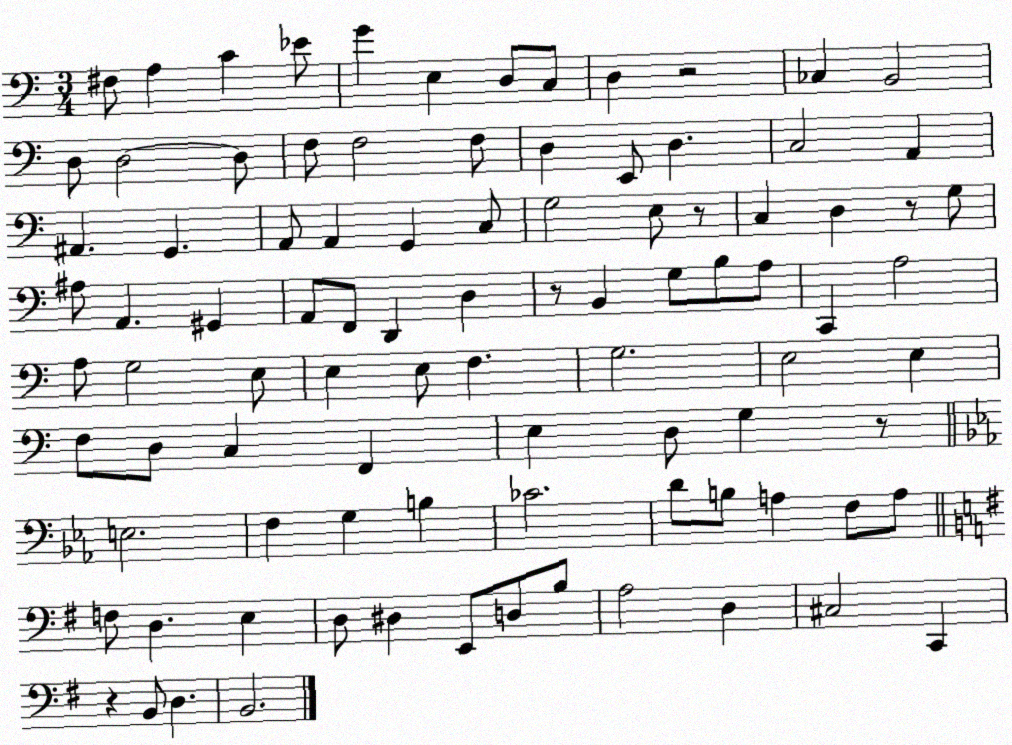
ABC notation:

X:1
T:
M:3/4
L:1/8
K:C clef=bass
^F, A,2 C2 _E | G2 E,2 D, C, | D,2 z4 | _C,2 B,,4 |
D, D,4- D, | F, F,4 F, | D,2 E,, D,3 | C,4 A,,2 |
^A,,3 G,,3 | A,, A,,2 G,,2 C, | G,4 E, z | C,2 D,2 z G, |
^A, =A,,3 ^G,,2 | A,, F,, D,,2 D,2 | z B,,2 G, B, A, | C,,2 A,4 |
A, G,4 E, | E,2 E, F,3 | G,6 | E,4 E,2 |
F, D, C,2 F,,2 | E,2 D, G,2 z ||
K:Eb clef=bass
=E,6 | F,2 G,2 =B,2 | _C6 | D =B, =A,2 F, =A, ||
K:Em clef=bass
=F, D,3 E,2 | D, ^D,2 E,, =D, B, | A,4 D,2 | ^C,4 =C,,2 |
z2 B,, D,3 | B,,6 |]